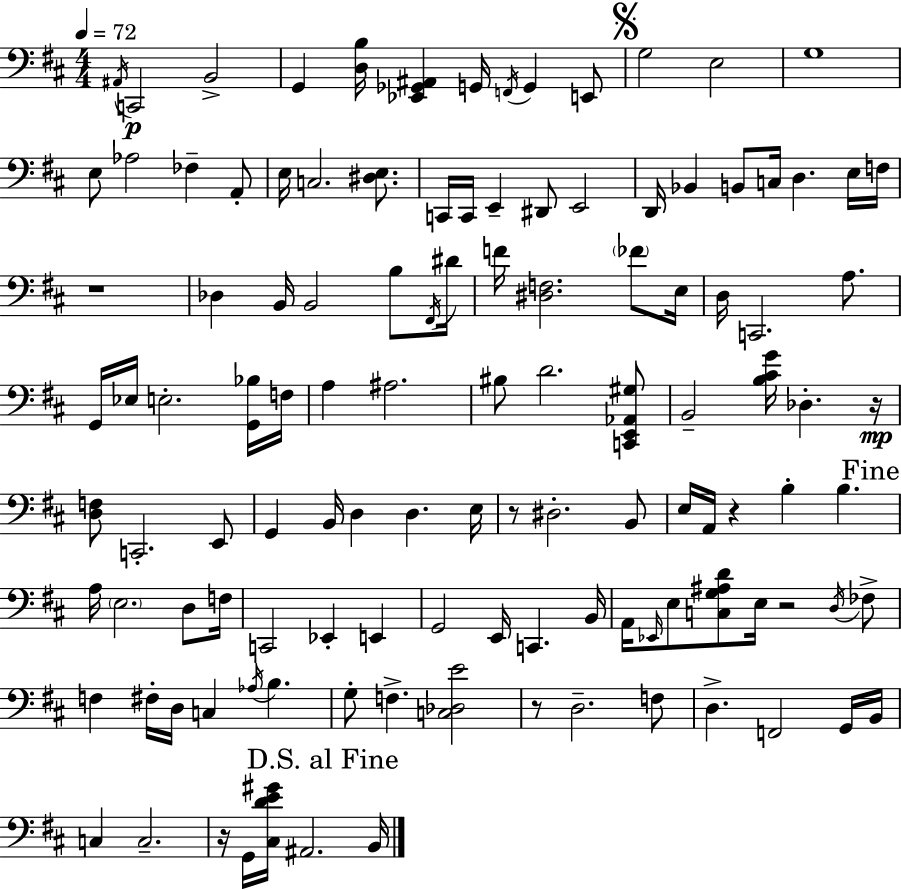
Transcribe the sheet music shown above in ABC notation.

X:1
T:
M:4/4
L:1/8
Q:1/4=72
K:D clef=bass
{/^A,,/2} !p!=C,,4 !accent!B,,4 | G,,2 [D,B,]/2 [_E,,_G,,^A,,]2 =G,,/2 {/=F,,/2} =G,,2 =E,, !segno!| G,4 E,4 | G,8 |
E, _A,4 !tenuto!_F,2 .=A,, | E,/2 =C,6 [^D,E,]3/2 | =C,,/2 =C,,/2 !tenuto!E,,2 ^D,, E,,4 | D,,/2 _B,,2 =B,, =C,/2 D,3 E,/2 =F,/2 |
z8 | _D,2 B,,/2 B,,4 B, {/F,,/2} ^D/2 | =F/2 [^D,=F,]6 _F E,/2 | D,/2 =C,,6 A,3/2 |
G,,/2 _E,/2 .=E,6 [G,,_B,]/2 =F,/2 | A,2 ^A,6 | ^B, D6 [=C,,E,,_A,,^G,] | !tenuto!B,,4 [B,CG]/2 ._D,3 !mp!z/2 |
[D,=F,] .=C,,6 E,, | G,,2 B,,/2 D,2 D,3 E,/2 | z .^D,6 B,, | E,/2 A,,/2 z2 .B,2 B,3 "^Fine"|
A,/2 E,6 D, =F,/2 | =C,,4 ._E,,2 =E,,2 | G,,4 E,,/2 =C,,3 B,,/2 | A,,/2 {_E,,/2} =E, [=C,G,^A,D] =E,/2 z4 {/D,/2} !accent!_F, |
=F,2 .^F,/2 D,/2 =C,2 {/_A,/2} B,3 | .G, !accent!=F,3 [=C,_D,E]4 | z !tenuto!D,6 =F, | !accent!D,3 =F,,4 G,,/2 B,,/2 |
=C,2 !tenuto!=C,6 | z/2 G,,/2 [C,DE^G]/2 ^A,,6 B,,/2 "^D.S. al Fine"|]